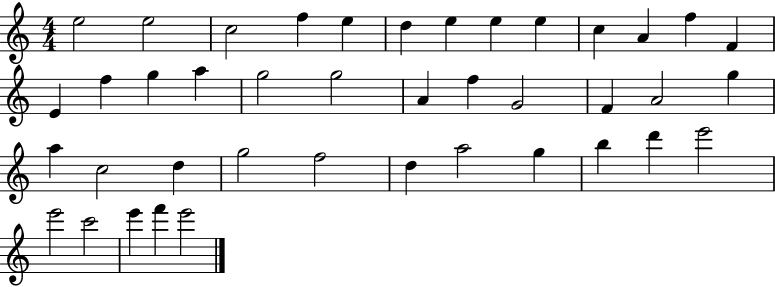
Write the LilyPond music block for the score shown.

{
  \clef treble
  \numericTimeSignature
  \time 4/4
  \key c \major
  e''2 e''2 | c''2 f''4 e''4 | d''4 e''4 e''4 e''4 | c''4 a'4 f''4 f'4 | \break e'4 f''4 g''4 a''4 | g''2 g''2 | a'4 f''4 g'2 | f'4 a'2 g''4 | \break a''4 c''2 d''4 | g''2 f''2 | d''4 a''2 g''4 | b''4 d'''4 e'''2 | \break e'''2 c'''2 | e'''4 f'''4 e'''2 | \bar "|."
}